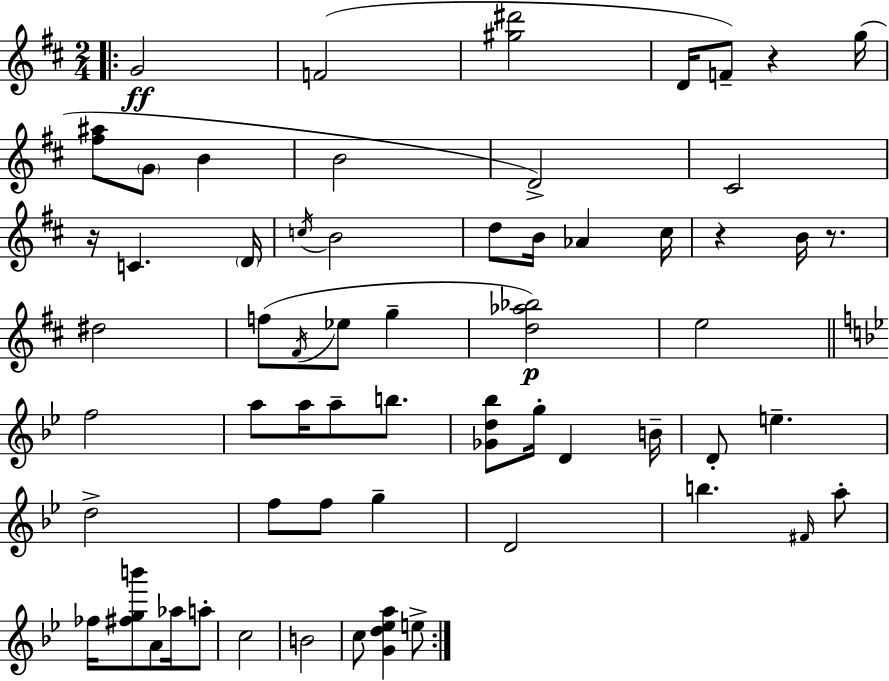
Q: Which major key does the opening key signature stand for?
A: D major